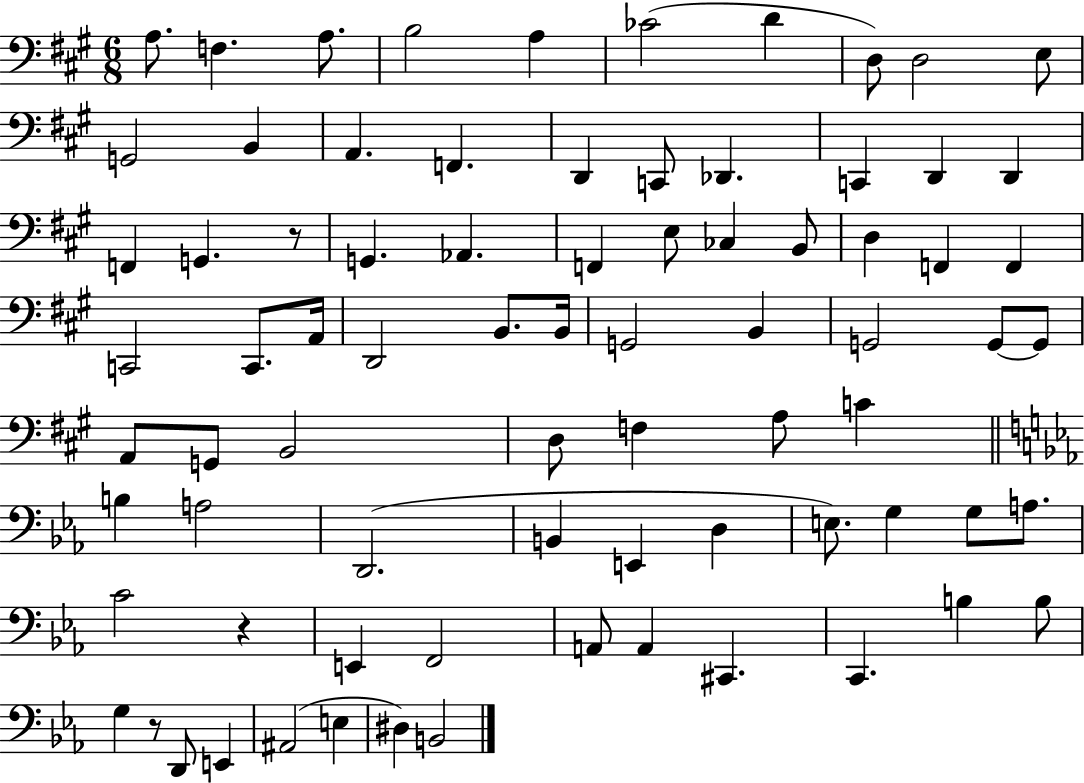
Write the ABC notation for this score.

X:1
T:
M:6/8
L:1/8
K:A clef=bass
A,3/2 =F,3 A,3/2 | B,4 A,2 | (_C4 D2 | D,) D,4 E, |
=G,,4 B,,2 | A,,3 =F,,3 | D,,2 =C,, _D,,3 | =C,,2 D,,2 D,,2 |
=F,,2 =G,,3 z | =G,,3 _A,,3 | =F,,2 E, _C,2 B,, | D,2 =F,,2 =F,,2 |
=C,,4 =C,,3/2 A,,/2 | D,,4 B,,3/2 B,,/2 | =G,,4 B,,2 | =G,,4 =G,,- =G,, |
A,, =G,, B,,4 | D, =F,2 A, =C2 ||
K:Eb clef=bass
=B,2 =A,4 | (D,,6 | =B,,2 =E,,2 D,2 | =E,3/2) G,2 G, =A,3/2 |
C4 z2 | =E,,2 F,,4 | =A,, =A,,2 ^C,,3 | C,,3 =B,2 =B, |
G,2 z D,, =E,,2 | (^A,,4 =E,2 | ^D,2) =B,,4 |]